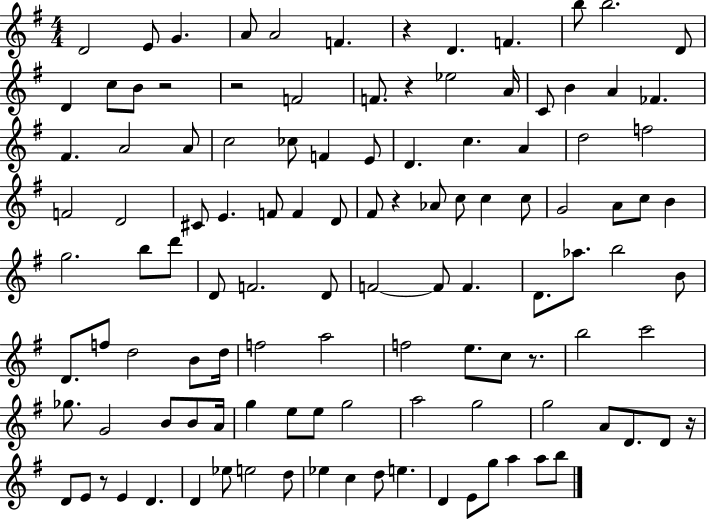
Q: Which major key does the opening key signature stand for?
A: G major